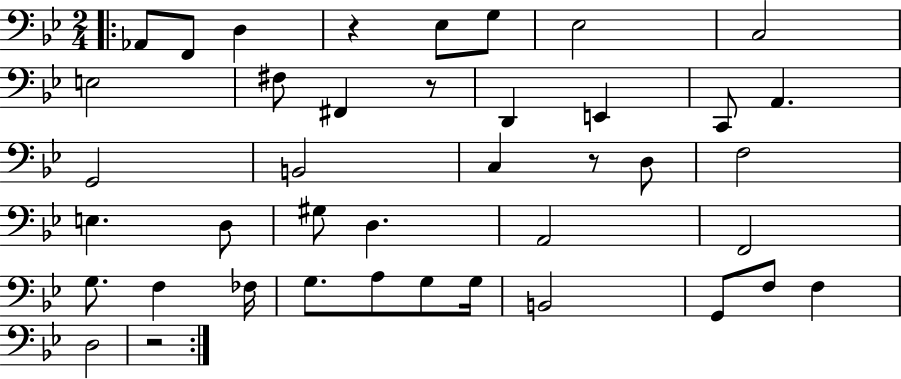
Ab2/e F2/e D3/q R/q Eb3/e G3/e Eb3/h C3/h E3/h F#3/e F#2/q R/e D2/q E2/q C2/e A2/q. G2/h B2/h C3/q R/e D3/e F3/h E3/q. D3/e G#3/e D3/q. A2/h F2/h G3/e. F3/q Fb3/s G3/e. A3/e G3/e G3/s B2/h G2/e F3/e F3/q D3/h R/h